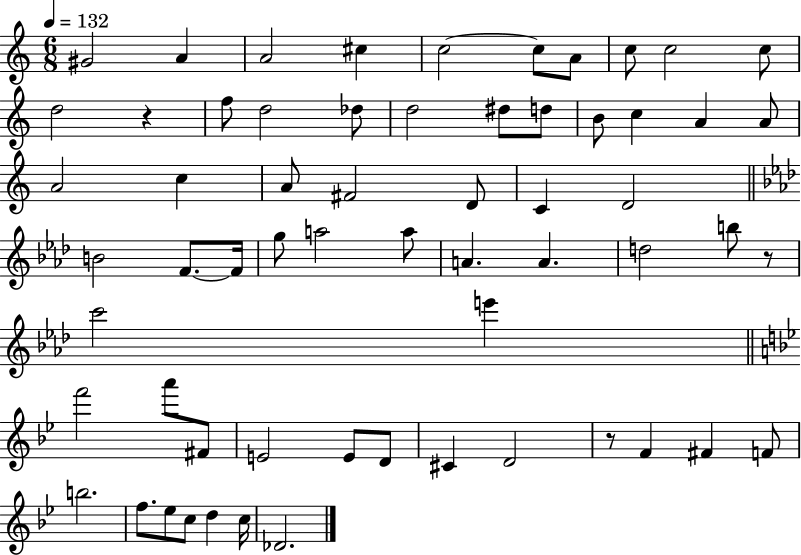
G#4/h A4/q A4/h C#5/q C5/h C5/e A4/e C5/e C5/h C5/e D5/h R/q F5/e D5/h Db5/e D5/h D#5/e D5/e B4/e C5/q A4/q A4/e A4/h C5/q A4/e F#4/h D4/e C4/q D4/h B4/h F4/e. F4/s G5/e A5/h A5/e A4/q. A4/q. D5/h B5/e R/e C6/h E6/q F6/h A6/e F#4/e E4/h E4/e D4/e C#4/q D4/h R/e F4/q F#4/q F4/e B5/h. F5/e. Eb5/e C5/e D5/q C5/s Db4/h.